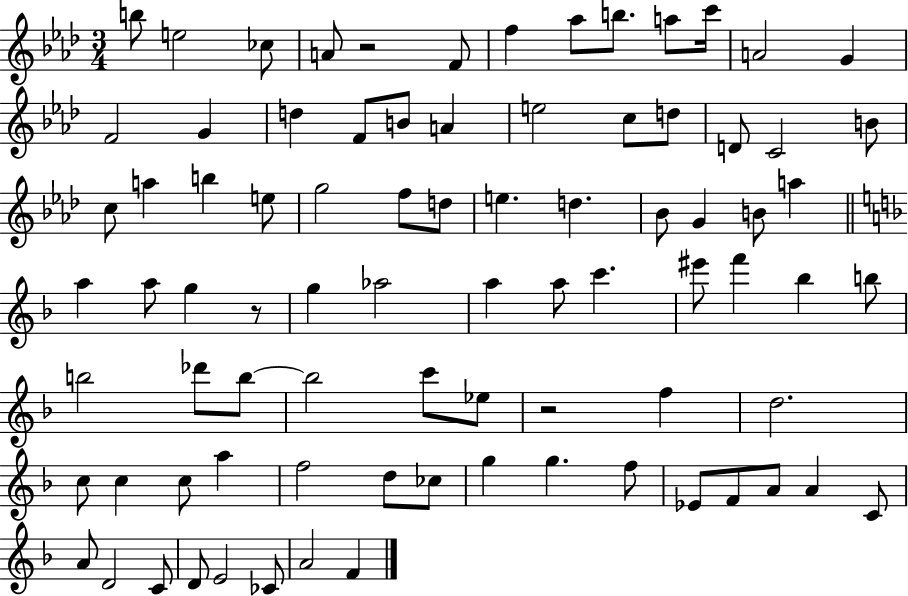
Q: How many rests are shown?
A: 3